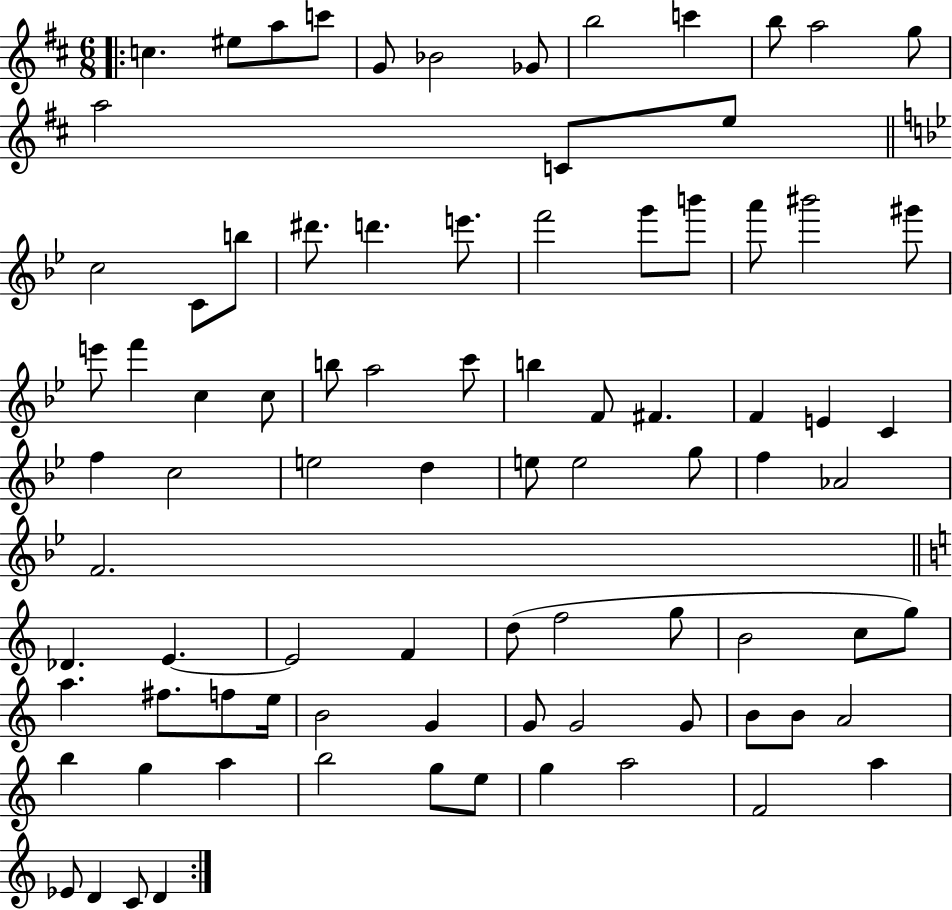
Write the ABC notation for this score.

X:1
T:
M:6/8
L:1/8
K:D
|: =c3 ^e a =c' | G _B4 _G | b4 =c'2 | b a4 g |
a4 =C e ||
K:Bb
c4 C =b | ^d'3/2 =d'3 =e'3/2 | f'4 g' =b' | a' ^b'4 ^g' |
=e' f'2 c2 c | =b a4 c' | =b2 F ^F3 | F2 =E2 C2 |
f2 c4 | =e4 d2 | =e =e4 g | f2 _A4 |
F6 ||
K:Am
_D3 E3- | E4 F2 | (d f4 g | B4 c g) |
a3 ^f3/2 =f e/2 | B4 G2 | G G4 G | B B A4 |
b2 g2 a2 | b4 g e | g2 a4 | F4 a2 |
_E D2 C D2 :|